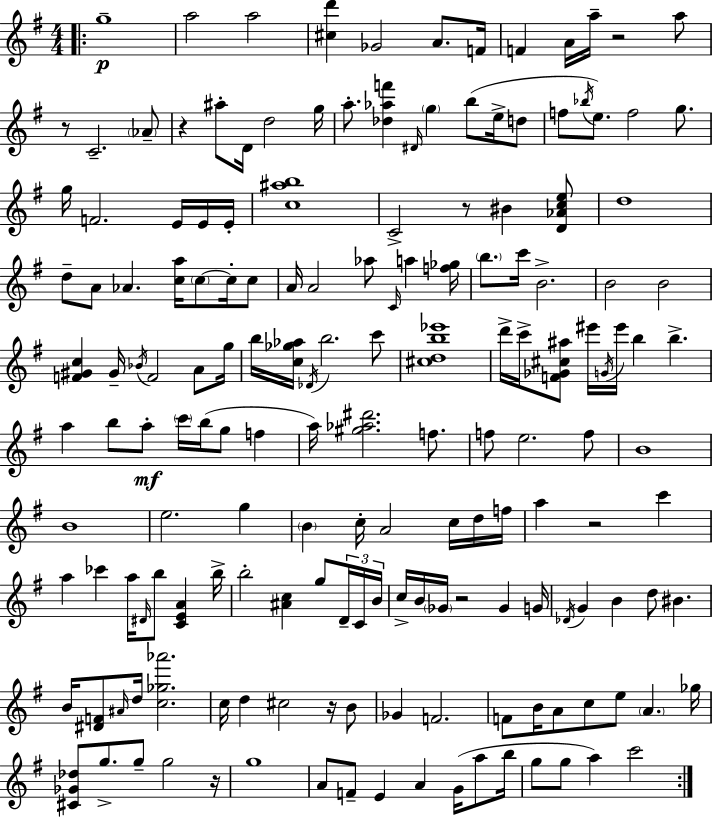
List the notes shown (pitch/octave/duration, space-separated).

G5/w A5/h A5/h [C#5,D6]/q Gb4/h A4/e. F4/s F4/q A4/s A5/s R/h A5/e R/e C4/h. Ab4/e R/q A#5/e D4/s D5/h G5/s A5/e. [Db5,Ab5,F6]/q {D#4/s} G5/q B5/e E5/s D5/e F5/e {Bb5/s} E5/e. F5/h G5/e. G5/s F4/h. E4/s E4/s E4/s [C5,A#5,B5]/w C4/h R/e B#4/q [D4,Ab4,C5,E5]/e D5/w D5/e A4/e Ab4/q. [C5,A5]/s C5/e C5/s C5/e A4/s A4/h Ab5/e {C4/s} A5/q [F5,Gb5]/s B5/e. C6/s B4/h. B4/h B4/h [F4,G#4,C5]/q G#4/s {Bb4/s} F4/h A4/e G5/s B5/s [C5,Gb5,Ab5]/s {Db4/s} B5/h. C6/e [C#5,D5,B5,Eb6]/w D6/s C6/s [F4,Gb4,C#5,A#5]/e E#6/s {G4/s} E#6/s B5/q B5/q. A5/q B5/e A5/e C6/s B5/s G5/e F5/q A5/s [G#5,Ab5,D#6]/h. F5/e. F5/e E5/h. F5/e B4/w B4/w E5/h. G5/q B4/q C5/s A4/h C5/s D5/s F5/s A5/q R/h C6/q A5/q Cb6/q A5/s {D#4/s} B5/e [C4,E4,A4]/q B5/s B5/h [A#4,C5]/q G5/e 3(D4/s C4/s B4/s) C5/s B4/s Gb4/s R/h Gb4/q G4/s {Db4/s} G4/q B4/q D5/e B#4/q. B4/s [D#4,F4]/e {A#4/s} D5/s [C5,Gb5,Ab6]/h. C5/s D5/q C#5/h R/s B4/e Gb4/q F4/h. F4/e B4/s A4/e C5/e E5/e A4/q. Gb5/s [C#4,Gb4,Db5]/e G5/e. G5/e G5/h R/s G5/w A4/e F4/e E4/q A4/q G4/s A5/e B5/s G5/e G5/e A5/q C6/h